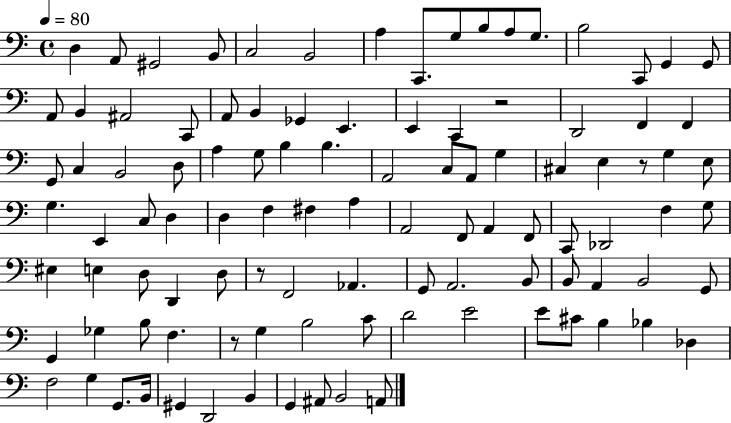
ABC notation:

X:1
T:
M:C
L:1/8
Q:1/4=80
K:C clef=bass
D,2 A,, ^G,,4 B,, | C,4 B,,4 | A,2 C,,3/2 G, B, A, G,3/2 | B,4 C,, G,,2 G,, |
A,, B,,2 ^A,,4 C,, | A,, B,,2 _G,,2 E,,3 | E,,2 C,,2 z4 | D,,4 F,,2 F,,2 |
G,, C,2 B,,4 D, | A,2 G, B,2 B,3 | A,,4 C, A,, G,2 | ^C,2 E,2 z G,2 E, |
G,3 E,,2 C, D,2 | D,2 F,2 ^F,2 A,2 | A,,4 F,, A,,2 F,, | C,, _D,,4 F,2 G, |
^E,2 =E,2 D, D,,2 D, | z F,,4 _A,,3 | G,, A,,6 B,, | B,, A,,2 B,,4 G,, |
G,,2 _G,2 B, F,3 | z G,2 B,4 C | D4 E4 | E ^C B,2 _B,2 _D,2 |
F,4 G,2 G,,3/2 B,,/2 | ^G,,2 D,,4 B,,2 | G,,2 ^A,, B,,4 =A,, |]